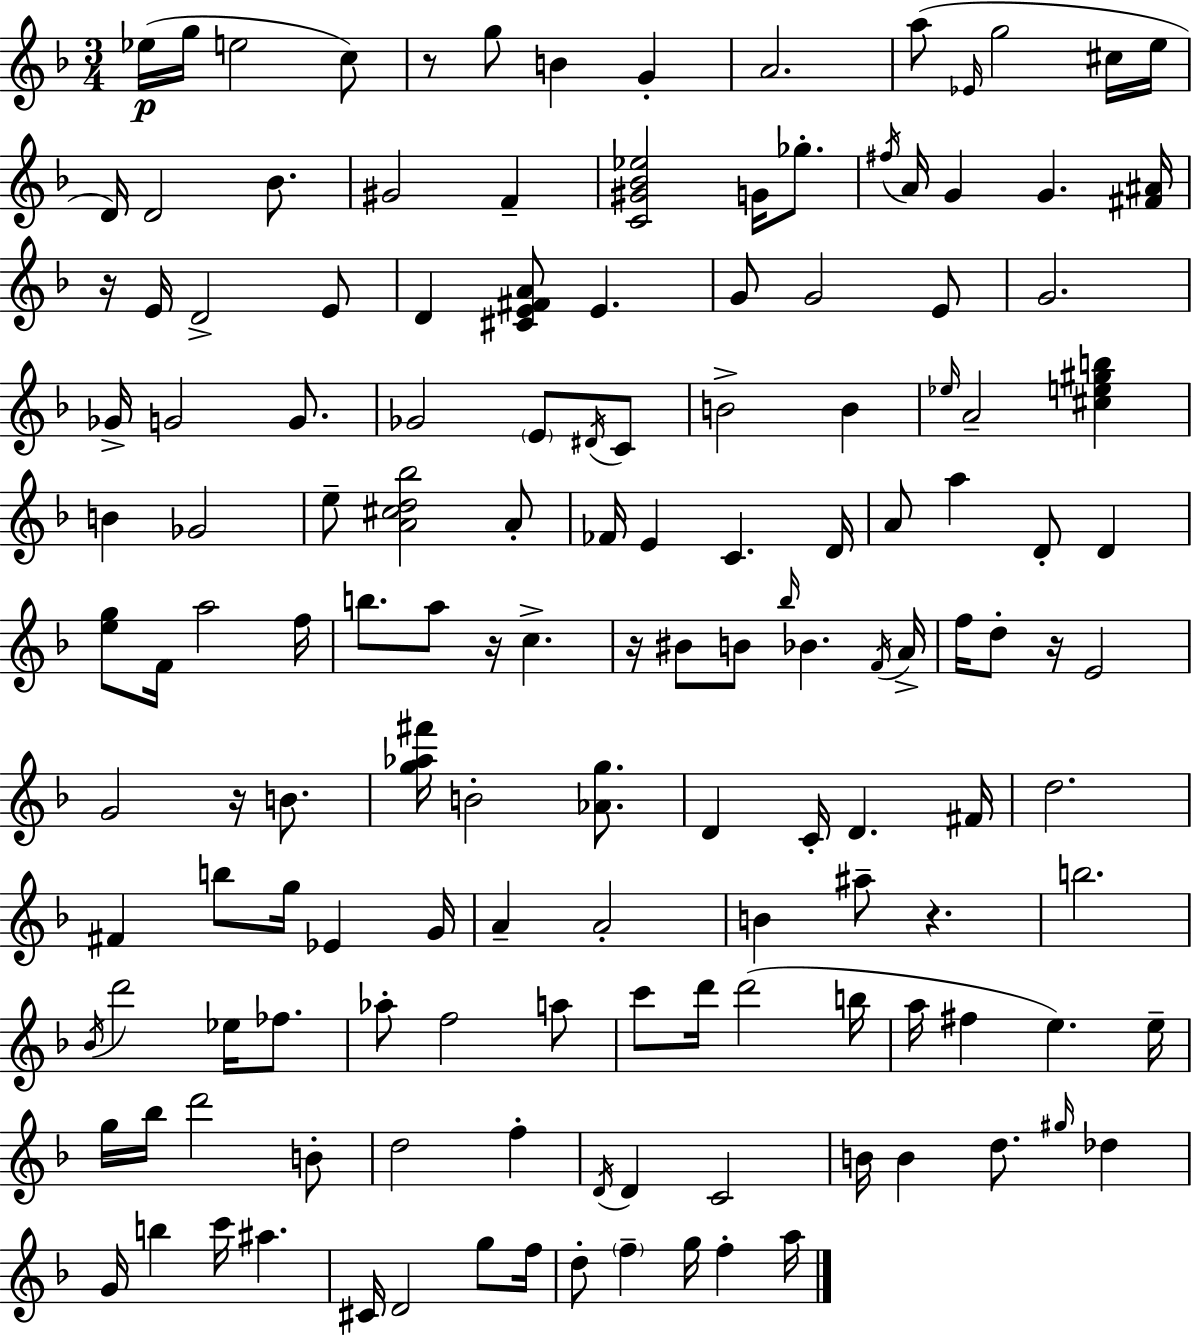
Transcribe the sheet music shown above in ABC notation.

X:1
T:
M:3/4
L:1/8
K:Dm
(!p!_e/2 g/2 =e4 c) | z g =B2 .G2 | A6 | (a {_E/2} g4 ^c/2 =e/2 |
D/2) D4 B3/2 | ^G4 !tenuto!F2 | [C^GB_e]4 =G/2 ._g3/2 | {/^f/2} A/2 G2 G3 [^F^A]/2 |
z/2 E/2 !accent!D4 E | D2 [^CE^FA] E3 | G G4 E | G6 |
!accent!_G/2 =G4 =G3/2 | _G4 E {/^D/2} C | !accent!=B4 =B2 | {_e/2} !tenuto!A4 [^c=e^g=b]2 |
=B2 _G4 | !tenuto!e [A^cdb]4 .A | _F/2 E2 C3 D/2 | A a2 .D D2 |
[eg] F/2 a4 f/2 | =b3/2 a z/2 !accent!c3 | z/2 ^B =B {_b/2} _B3 {/F/2} !accent!A/2 | f/2 .d z/2 E4 |
G4 z/2 =B3/2 | [g_a^f']/2 .=B4 [_Ag]3/2 | D2 .C/2 D3 ^F/2 | d6 |
^F2 =b g/2 _E2 G/2 | !tenuto!A2 .A4 | =B2 !tenuto!^a z3 | =b6 |
{/B/2} d'4 _e/2 _f3/2 | ._a f4 =a | c' d'/2 (d'4 =b/2 | a/2 ^f2 e3) !tenuto!e/2 |
g/2 b/2 d'4 .=B | d4 .f2 | {/D/2} D2 C4 | =B/2 =B2 d3/2 {^g/2} _d2 |
G/2 =b2 c'/2 ^a3 | ^C/2 D4 g f/2 | .d !tenuto!f2 g/2 .f2 a/2 |]